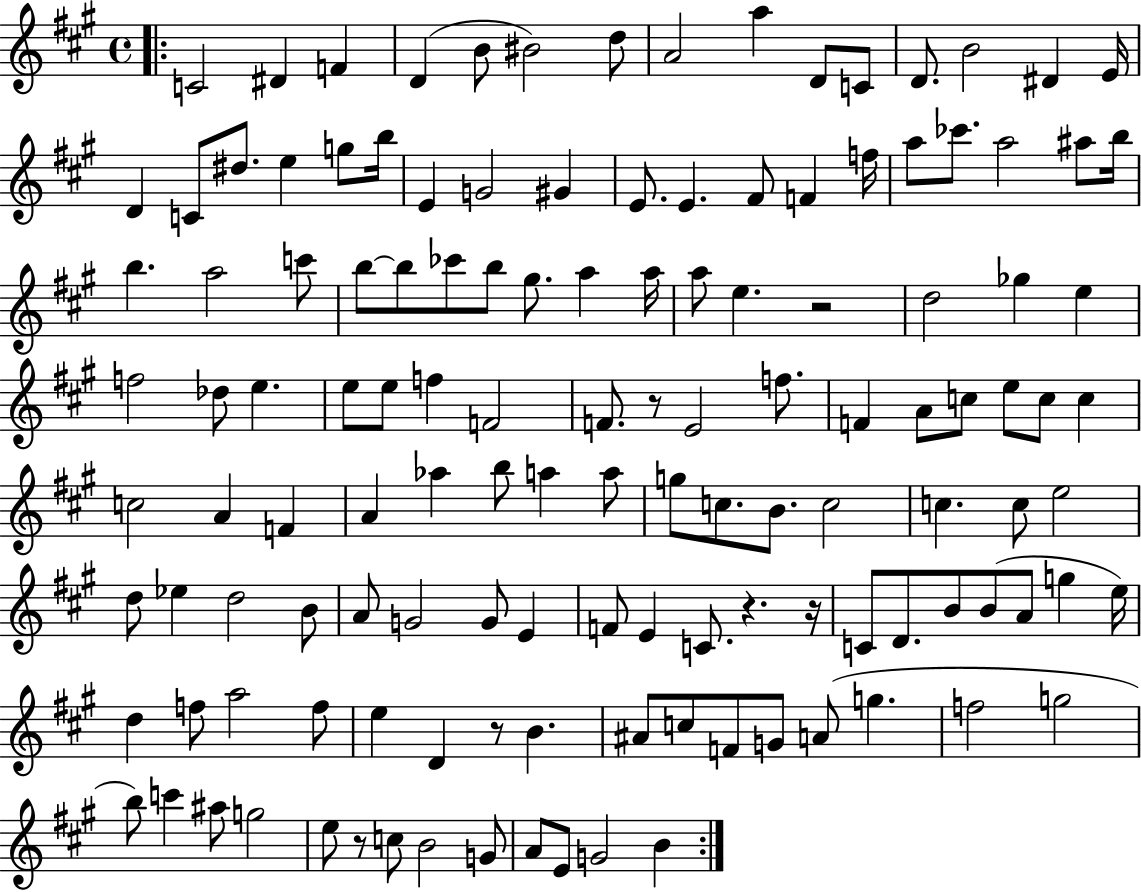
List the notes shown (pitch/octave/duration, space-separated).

C4/h D#4/q F4/q D4/q B4/e B#4/h D5/e A4/h A5/q D4/e C4/e D4/e. B4/h D#4/q E4/s D4/q C4/e D#5/e. E5/q G5/e B5/s E4/q G4/h G#4/q E4/e. E4/q. F#4/e F4/q F5/s A5/e Cb6/e. A5/h A#5/e B5/s B5/q. A5/h C6/e B5/e B5/e Cb6/e B5/e G#5/e. A5/q A5/s A5/e E5/q. R/h D5/h Gb5/q E5/q F5/h Db5/e E5/q. E5/e E5/e F5/q F4/h F4/e. R/e E4/h F5/e. F4/q A4/e C5/e E5/e C5/e C5/q C5/h A4/q F4/q A4/q Ab5/q B5/e A5/q A5/e G5/e C5/e. B4/e. C5/h C5/q. C5/e E5/h D5/e Eb5/q D5/h B4/e A4/e G4/h G4/e E4/q F4/e E4/q C4/e. R/q. R/s C4/e D4/e. B4/e B4/e A4/e G5/q E5/s D5/q F5/e A5/h F5/e E5/q D4/q R/e B4/q. A#4/e C5/e F4/e G4/e A4/e G5/q. F5/h G5/h B5/e C6/q A#5/e G5/h E5/e R/e C5/e B4/h G4/e A4/e E4/e G4/h B4/q